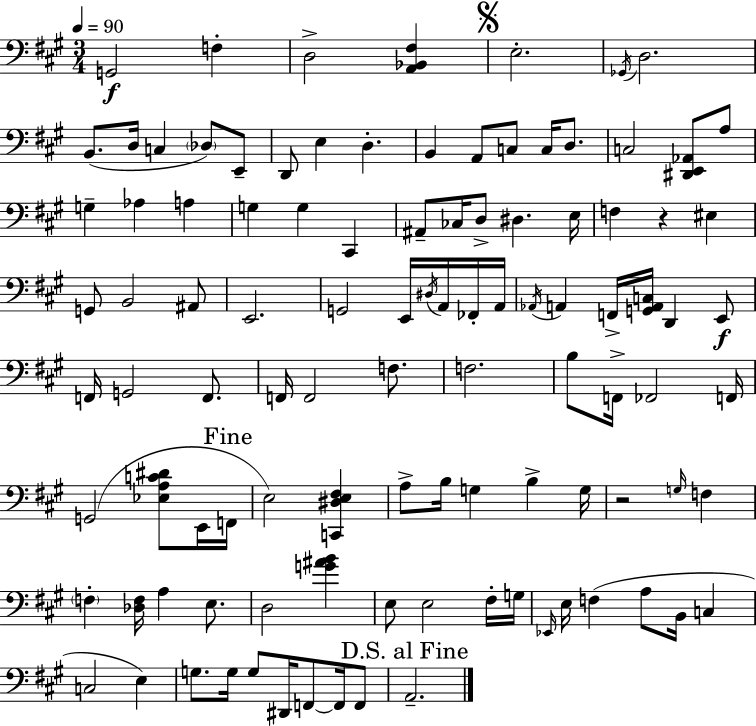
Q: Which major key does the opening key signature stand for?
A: A major